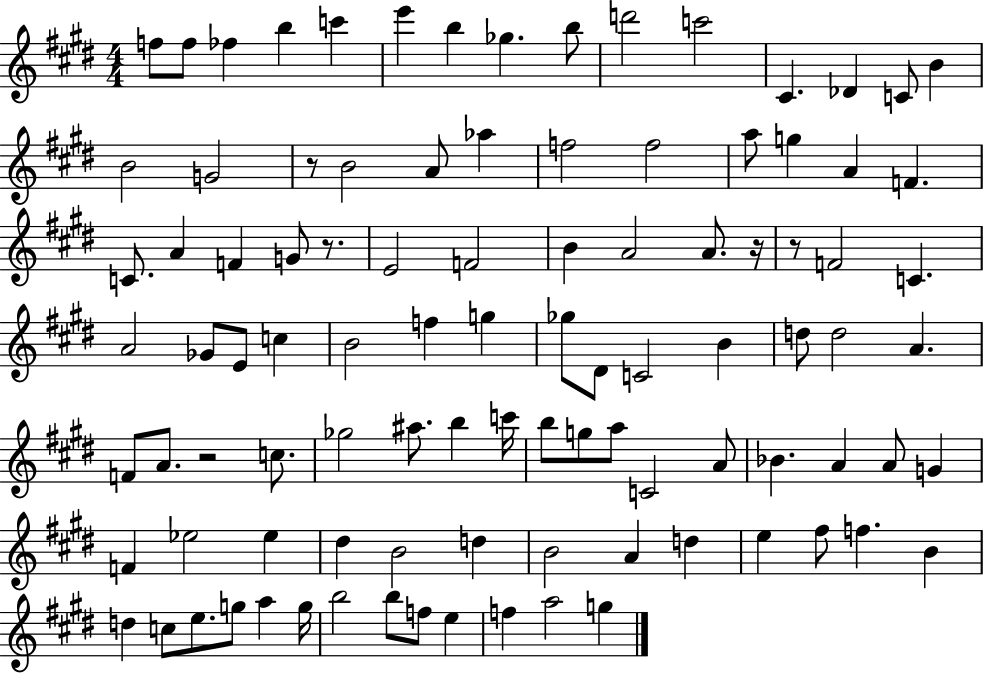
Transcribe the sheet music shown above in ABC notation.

X:1
T:
M:4/4
L:1/8
K:E
=f =f _f2 b2 =c'2 | e'2 b2 _g3 b | =d'4 =c'4 | C3 _D2 =C B2 |
B4 =G4 | z B4 A _a2 | =f4 =f4 | a =g2 A2 =F3 |
=C3/2 A2 =F2 =G z3/2 | E4 =F4 | B2 A4 A3/2 z/2 | z =F4 =C3 |
A4 _G E =c2 | B4 =f2 =g2 | _g D =C4 B2 | =d =d4 A3 |
=F A3/2 z4 =c3/2 | _g4 ^a3/2 b2 =c'/2 | b =g a =C4 A | _B3 A2 A =G2 |
=F2 _e4 _e2 | d2 B4 =d2 | B4 A2 =d2 | e2 f =f3 B2 |
=d2 =c e3/2 =g a2 =g/2 | b4 b =f e2 | =f2 a4 =g2 |]